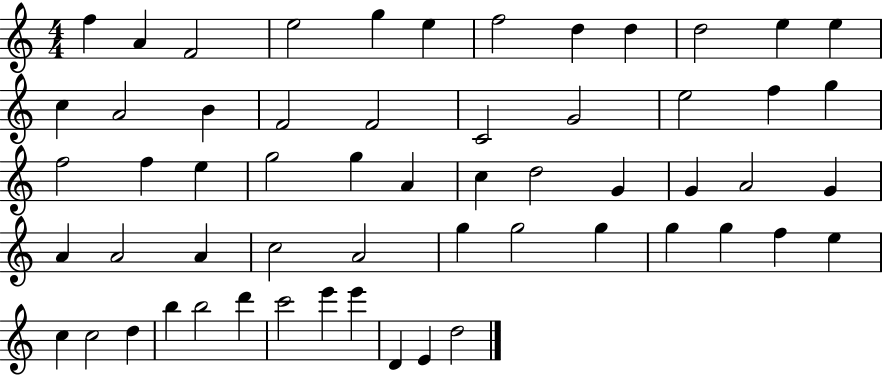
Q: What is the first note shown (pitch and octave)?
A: F5